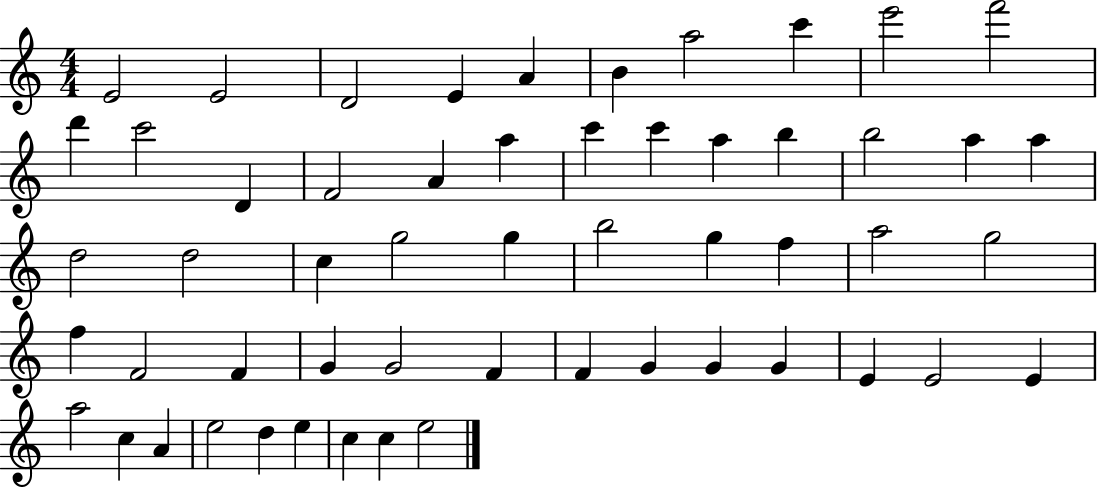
E4/h E4/h D4/h E4/q A4/q B4/q A5/h C6/q E6/h F6/h D6/q C6/h D4/q F4/h A4/q A5/q C6/q C6/q A5/q B5/q B5/h A5/q A5/q D5/h D5/h C5/q G5/h G5/q B5/h G5/q F5/q A5/h G5/h F5/q F4/h F4/q G4/q G4/h F4/q F4/q G4/q G4/q G4/q E4/q E4/h E4/q A5/h C5/q A4/q E5/h D5/q E5/q C5/q C5/q E5/h